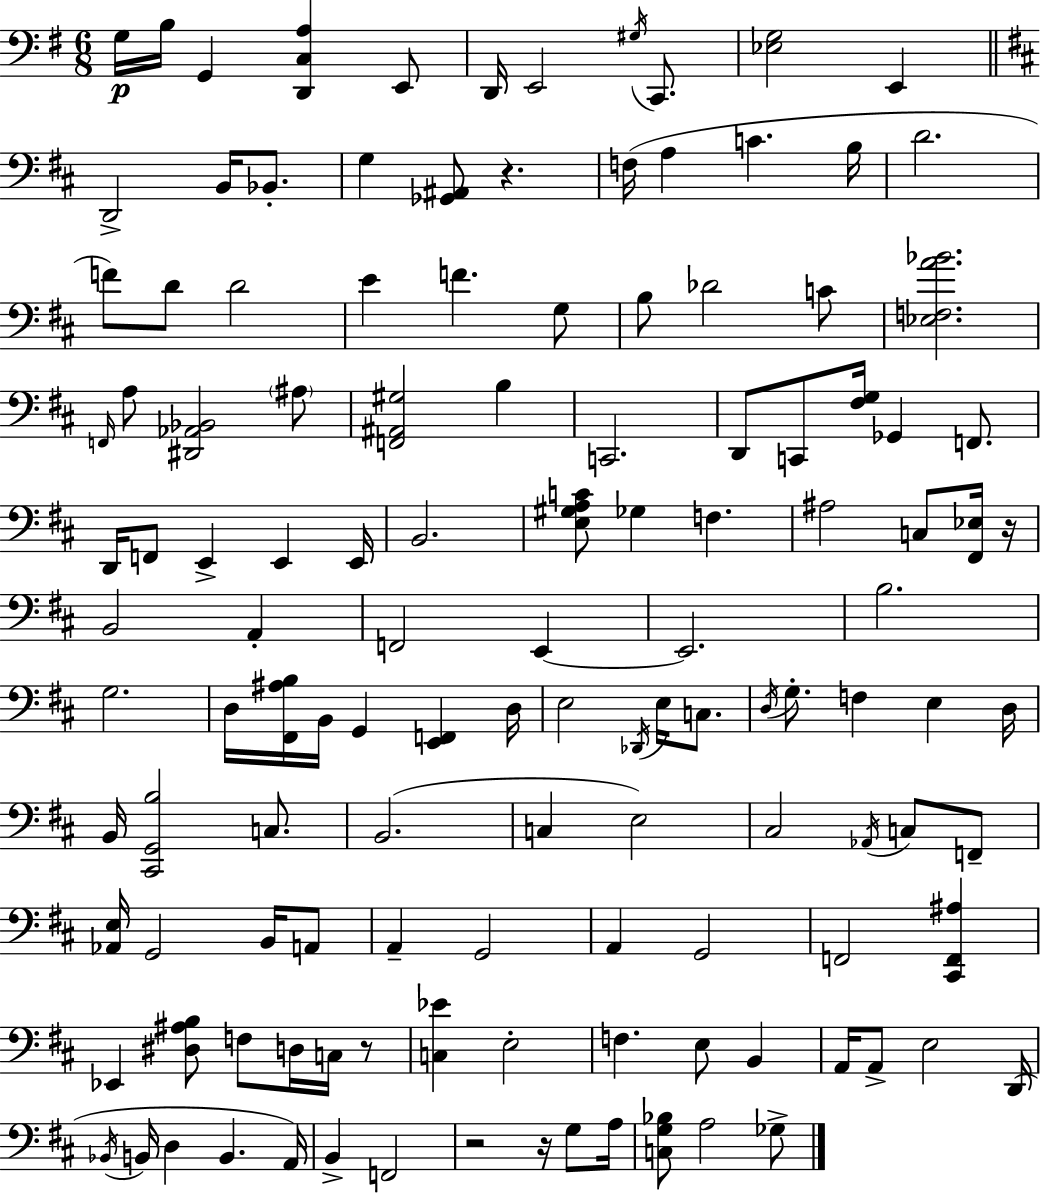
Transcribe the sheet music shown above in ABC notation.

X:1
T:
M:6/8
L:1/8
K:G clef=bass
!p!G,/2 B,/2 G,,2 [D,,C,A,]2 E,, | D,,/2 E,,4 {/^G,/2} C,,3/2 | [_E,G,]4 =E,,2 ||
K:D clef=bass
!accent!D,,4 B,,/2 ._B,,3/2 | G,2 [_G,,^A,,] z3 | (=F,/2 A,2 =C3 B,/2 | D6 |
=F) D D4 | E2 =F3 G, | B, _D4 =C | [_E,=F,A_B]6 |
{=F,,/2} A, [^D,,_A,,_B,,]4 ^A, | [=F,,^A,,^G,]4 B,2 | =C,,6 | D,, =C,, [F,G,]/2 _G,,2 =F,,3/2 |
D,,/2 =F,, !accent!E,,2 E,,2 E,,/2 | B,,6 | [E,^G,A,=C] _G,2 =F,3 | ^A,4 =C, [F,,_E,]/2 z/2 |
B,,4 .A,,2 | =F,,4 E,,2- | E,,6 | B,6 |
G,6 | D,/2 [F,,^A,B,]/2 B,,/2 G,,2 [E,,=F,,]2 D,/2 | E,4 {/_D,,/2} E,/2 =C,3/2 | {/D,/2} .G,3/2 =F,2 E,2 D,/2 |
B,,/2 [C,,G,,B,]4 =C,3/2 | (B,,6 | =C,2 E,4) | C,4 {/_A,,/2} =C, !tenuto!=F,, |
[_A,,E,]/2 G,,4 B,,/2 =A,, | !tenuto!A,,2 G,,4 | A,,2 G,,4 | =F,,4 [C,,=F,,^A,]2 |
_E,,2 [^D,^A,B,] =F, =D,/2 =C,/2 z | [=C,_E]2 .=E,4 | =F,3 E, B,,2 | A,,/2 !accent!A,, E,4 (D,,/2 |
{/_B,,/2} =B,,/2 D,2 =B,,3 A,,/2) | !accent!B,,2 =F,,4 | z4 z/2 G, A,/2 | [=C,G,_B,] A,4 !accent!_G, |]